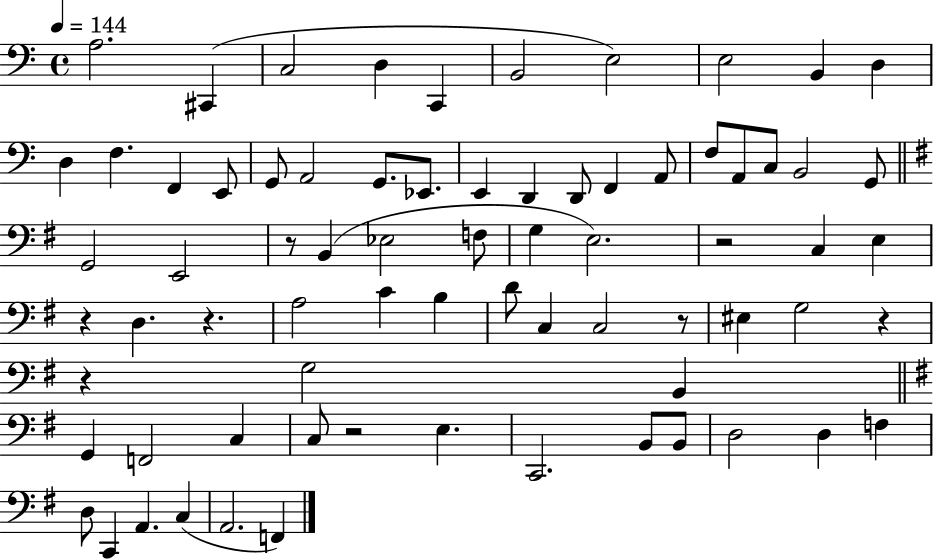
{
  \clef bass
  \time 4/4
  \defaultTimeSignature
  \key c \major
  \tempo 4 = 144
  a2. cis,4( | c2 d4 c,4 | b,2 e2) | e2 b,4 d4 | \break d4 f4. f,4 e,8 | g,8 a,2 g,8. ees,8. | e,4 d,4 d,8 f,4 a,8 | f8 a,8 c8 b,2 g,8 | \break \bar "||" \break \key g \major g,2 e,2 | r8 b,4( ees2 f8 | g4 e2.) | r2 c4 e4 | \break r4 d4. r4. | a2 c'4 b4 | d'8 c4 c2 r8 | eis4 g2 r4 | \break r4 g2 b,4 | \bar "||" \break \key g \major g,4 f,2 c4 | c8 r2 e4. | c,2. b,8 b,8 | d2 d4 f4 | \break d8 c,4 a,4. c4( | a,2. f,4) | \bar "|."
}